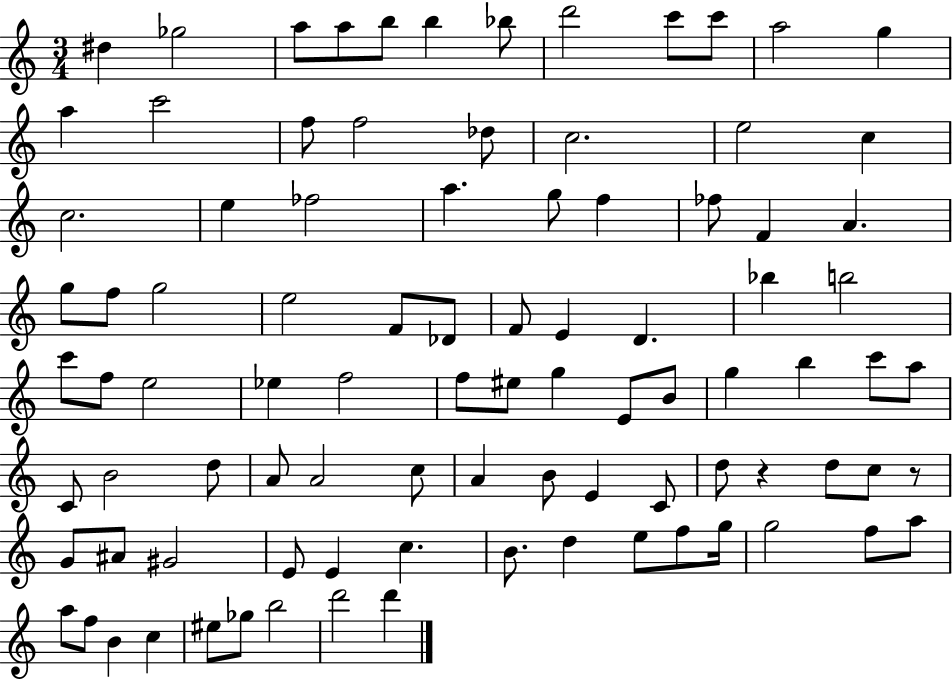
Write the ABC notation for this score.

X:1
T:
M:3/4
L:1/8
K:C
^d2 _g4 | a a b b2 _b | d'4 c' c' | a4 g2 |
a2 c'4 | f f4 _d | c6 | e4 c2 |
c6 | e2 _f4 | a3 g f2 | _f =F2 A3 |
g f g4 | e4 F _D | F E2 D3 | _b2 =b4 |
c' f e4 | _e2 f4 | f ^e g2 =E B | g2 b2 c' a |
C B4 d | A A4 c | A2 B E2 C | d z2 d c z |
G ^A ^G4 | E E2 c3 | B3/2 d2 e f g/2 | g4 f a |
a f B2 c2 | ^e _g b4 | d'4 d'2 |]